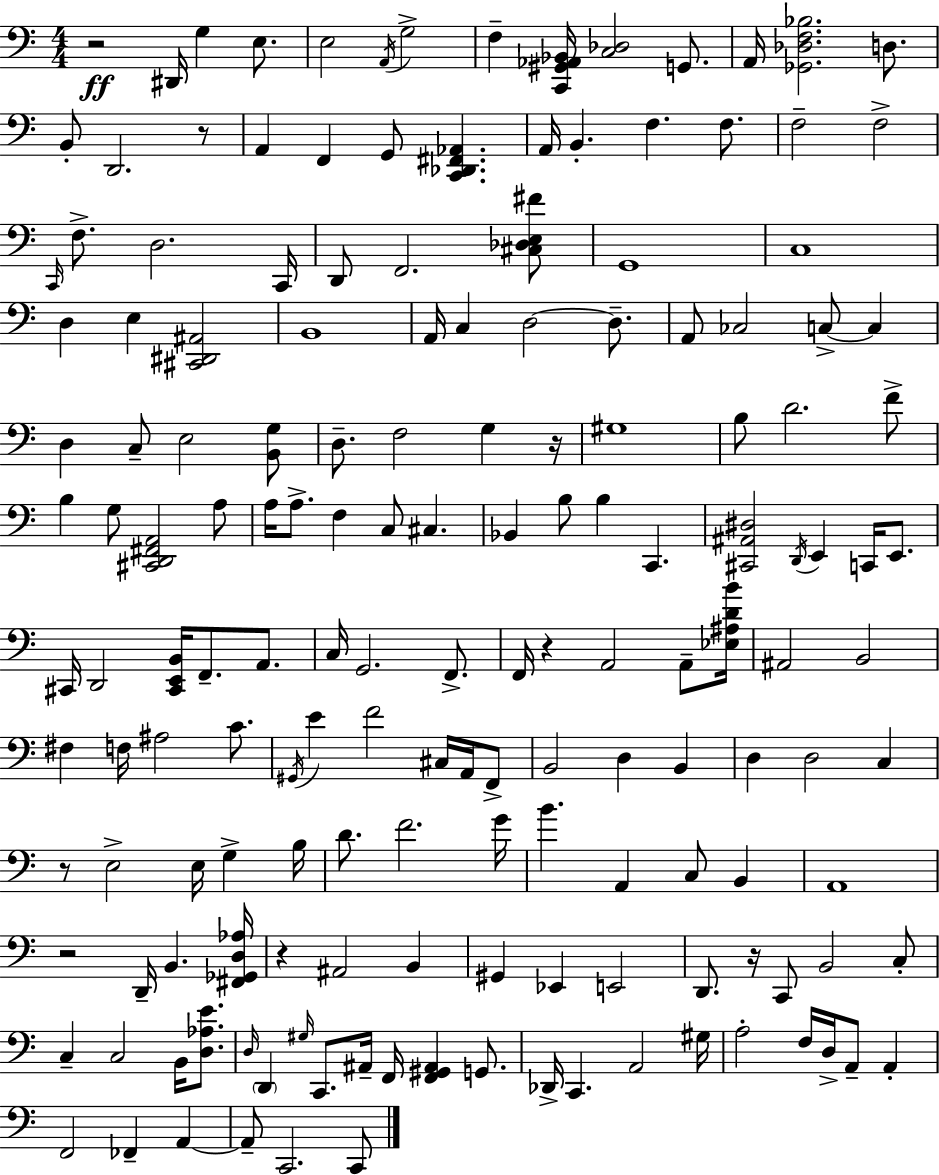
X:1
T:
M:4/4
L:1/8
K:C clef=bass
!ff!z4 ^D,,/2 G,2 E,3/2 | E,4 {/A,,/2} !accent!G,4 | !tenuto!F,2 [C,,^G,,_A,,_B,,]/2 [C,_D,]4 =G,,3/2 | A,,/2 [_G,,_D,F,_B,]6 =D,3/2 |
.B,, D,,6 z | A,,2 F,,2 G,, [C,,_D,,^F,,_A,,]3 | A,,/2 .B,,3 F,3 F,3/2 | !tenuto!F,4 !accent!F,4 |
{C,,/2} !accent!F,3/2 D,6 C,,/2 | D,, F,,6 [^C,_D,E,^F] | G,,8 | C,8 |
D,2 E,2 [^C,,^D,,^A,,]4 | B,,8 | A,,/2 C,2 D,4- !tenuto!D,3/2 | A,, _C,4 !accent!=C,- =C,2 |
D,2 !tenuto!C, E,4 [B,,G,] | !tenuto!D,3/2 F,4 G,2 z/2 | ^G,8 | B, D6 !accent!F |
B,2 G, [^C,,D,,^F,,A,,]4 A, | A,/2 !accent!A,3/2 F,2 C, ^C,3 | _B,,2 =B, =B,2 C,,3 | [^C,,^A,,^D,]4 {/=D,,/2} E,,2 =C,,/2 E,,3/2 |
^C,,/2 D,,4 [^C,,E,,B,,]/2 !tenuto!F,,3/2 A,,3/2 | C,/2 G,,6 !accent!F,,3/2 | F,,/2 z2 A,,4 !tenuto!A,, [_E,^A,DB]/2 | ^A,,4 B,,4 |
^F,2 =F,/2 ^A,4 C3/2 | {/^G,,/2} E2 F4 ^C,/2 A,,/2 !accent!F,, | B,,4 D,2 B,,2 | D,2 D,4 C,2 |
z !accent!E,4 E,/2 !accent!G,2 B,/2 | D3/2 F6 G/2 | B3 A,,2 C, B,,2 | A,,8 |
z4 !tenuto!D,,/2 B,,3 [^F,,_G,,D,_A,]/2 | z2 ^A,,4 B,,2 | ^G,,2 _E,,2 =E,,4 | D,,3/2 z/2 C,, B,,4 .C, |
!tenuto!C,2 C,4 B,,/2 [D,_A,E]3/2 | {D,/2} D,,2 {^G,/2} C,,3/2 !tenuto!^A,,/2 F,,/2 [F,,^G,,^A,,]2 =G,,3/2 | !accent!_D,,/2 C,,3 A,,4 ^G,/2 | .A,4 F,/2 !accent!D,/2 !tenuto!A,, .A,,2 |
F,,4 !tenuto!_F,,2 A,,2- | !tenuto!A,, C,,6 C,, |]